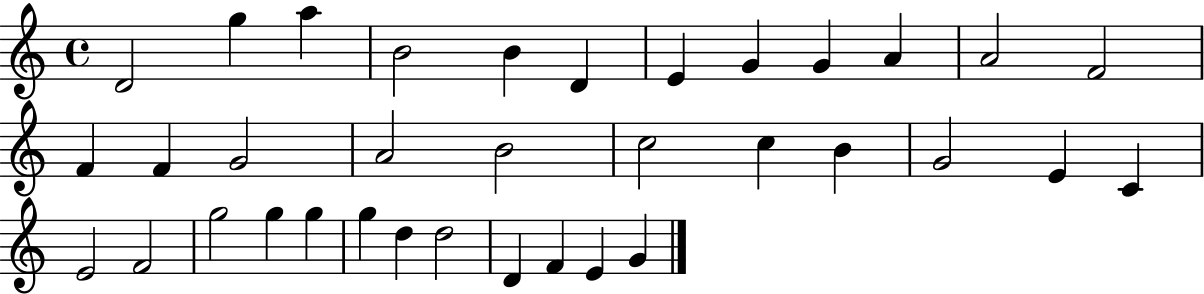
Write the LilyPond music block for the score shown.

{
  \clef treble
  \time 4/4
  \defaultTimeSignature
  \key c \major
  d'2 g''4 a''4 | b'2 b'4 d'4 | e'4 g'4 g'4 a'4 | a'2 f'2 | \break f'4 f'4 g'2 | a'2 b'2 | c''2 c''4 b'4 | g'2 e'4 c'4 | \break e'2 f'2 | g''2 g''4 g''4 | g''4 d''4 d''2 | d'4 f'4 e'4 g'4 | \break \bar "|."
}